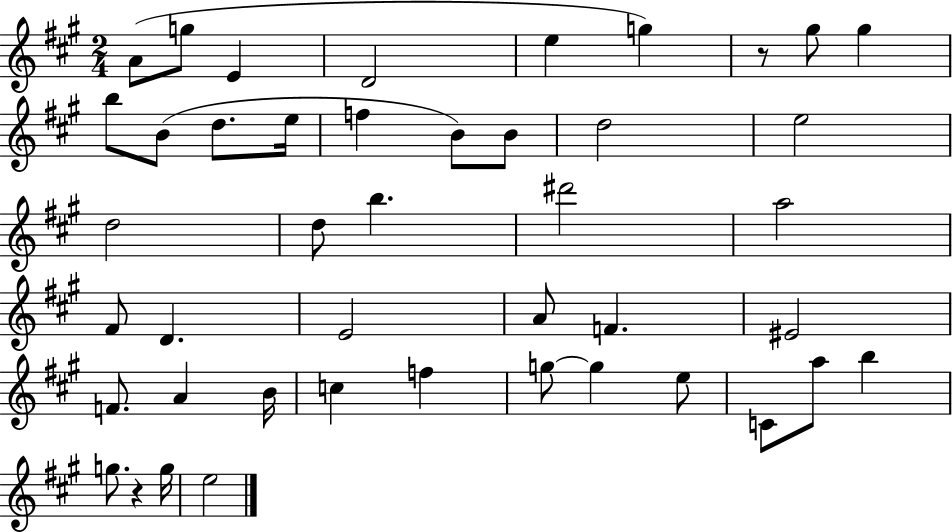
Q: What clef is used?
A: treble